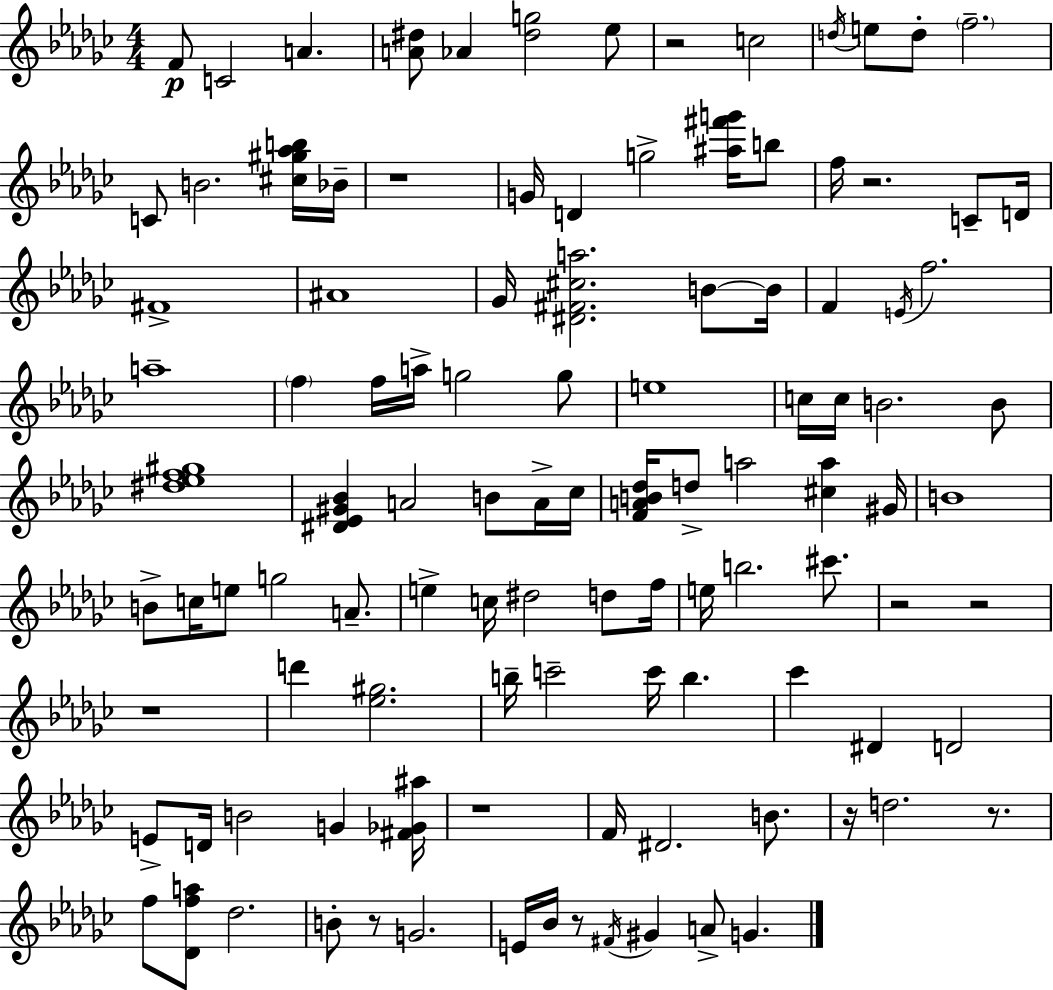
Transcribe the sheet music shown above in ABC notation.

X:1
T:
M:4/4
L:1/8
K:Ebm
!p!F =C4 =A3 | [=A^d] _A2 [^d=g]4 e | z4 =c4 | {/=d/2} =e .=d !tenuto!f6 |
=C =B6 [^c^ga=b]/2 !tenuto!_B/2 | z8 | =G/2 =D2 !accent!=g4 [^a^f'=g']/2 =b | f/2 z6 !tenuto!=C =D/2 |
!accent!^F8 | ^A8 | G/2 [^D^F^c=a]6 =B- =B/2 | F2 {/=E/2} f6 |
!tenuto!=a8 | f2 f/2 !accent!=a/2 =g4 =g | =e8 | =c/2 =c/2 =B6 =B |
[^def^g]8 | [^DE^GB]2 =A4 =B !accent!=A/2 c/2 | [F=A=Bd]/2 !accent!=d =a4 [^c=a]2 ^G/2 | =B8 |
!accent!=B =c/2 =e =g4 !tenuto!=A3/2 | !accent!=e2 =c/2 ^d4 =d f/2 | =e/2 =b6 ^c'3/2 | z4 z4 |
z8 | =d'2 [e^g]6 | !tenuto!=b/2 !tenuto!=c'4 =c'/2 =b3 | c'2 ^D2 =D4 |
!accent!=E =D/2 =B4 =G2 [^F_G^a]/2 | z8 | F/2 ^D6 =B3/2 | z/2 =d6 z3/2 |
f [Df=a] d6 | .=B z =G6 | =E/2 B/2 z {/^F/2} ^G2 !accent!=A =G3 |]